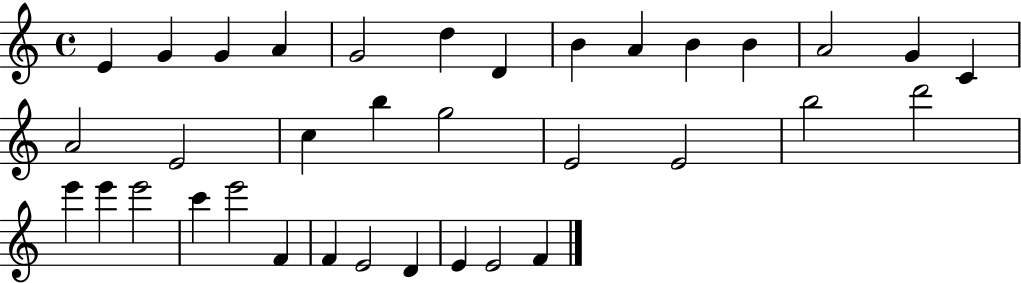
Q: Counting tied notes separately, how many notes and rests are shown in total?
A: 35